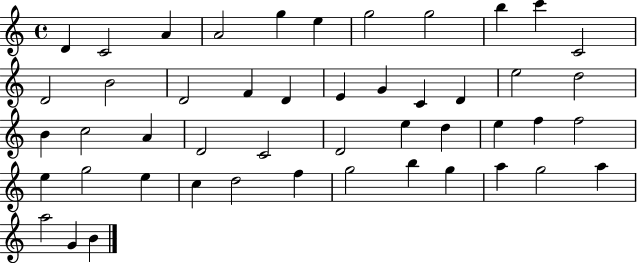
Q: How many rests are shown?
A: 0